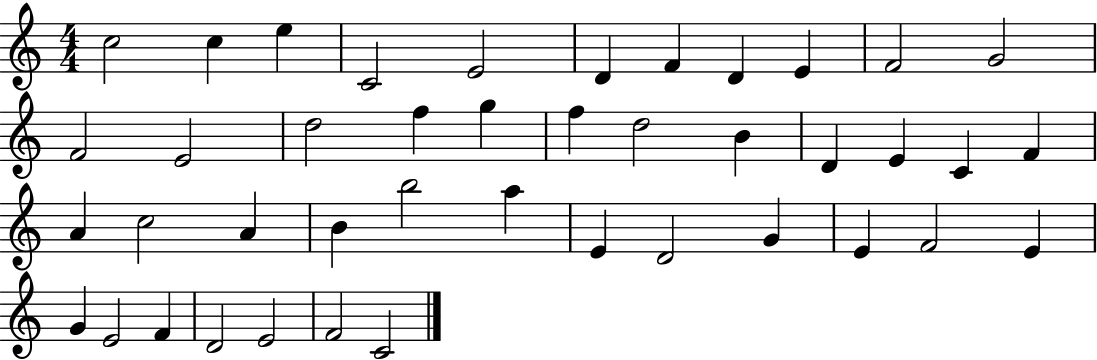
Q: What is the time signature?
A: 4/4